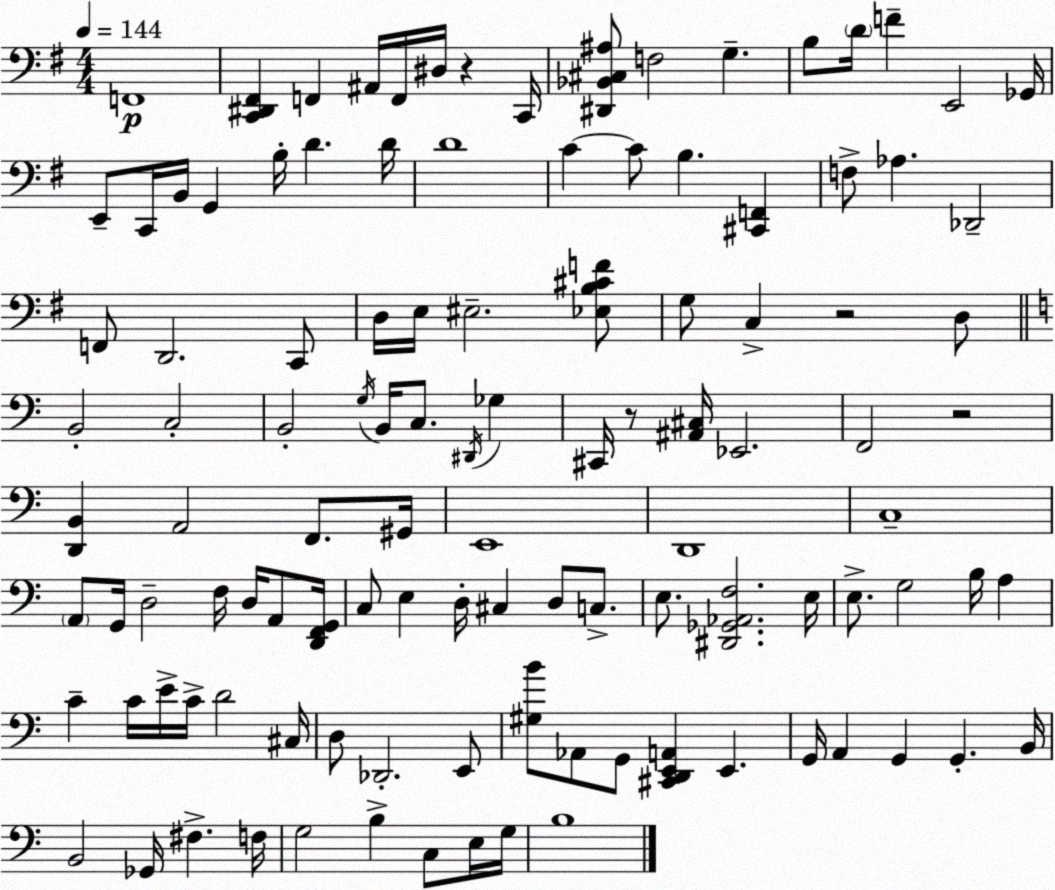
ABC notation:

X:1
T:
M:4/4
L:1/8
Q:1/4=144
K:Em clef=bass
!p!=F,,8 | [C,,^D,,F,,]2 =F,,2 ^A,,/2 =F,,/2 ^D,/2 z2 C,,/2 | [^D,,_B,,^C,^A,] =F,4 !tenuto!G,3 | B, D/2 !tenuto!=F2 E,,4 _G,,/2 |
!tenuto!E,, C,,/2 B,,/2 G,,2 .B,/2 D3 D/2 | D8 | C2- C B,3 [^C,,=F,,]2 | !accent!=F, _A,3 !tenuto!_D,,4 |
=F,, D,,6 C,, | D,/2 E,/2 !tenuto!^E,6 [_E,B,^C=F] | G, !accent!C,2 z4 D, ||
K:C clef=bass
.B,,4 .C,4 | .B,,4 {/G,/2} B,,/2 C,3/2 {/^D,,/2} _G,2 | ^C,,/2 z [^A,,^C,]/2 _E,,6 | F,,4 z4 |
[D,,B,,]2 A,,4 F,,3/2 ^G,,/2 | E,,8 | D,,8 | !tenuto!C,8 |
A,, G,,/2 !tenuto!D,4 F,/2 D,/2 A,, [D,,F,,G,,]/2 | C, E,2 .D,/2 ^C,2 D, !accent!=C,3/2 | E,3/2 [^D,,_G,,_A,,F,]6 E,/2 | !accent!E,3/2 G,4 B,/2 A,2 |
!tenuto!C2 C/2 !accent!E/2 !accent!C/2 D4 ^C,/2 | D, ._D,,6 E,, | [^G,B] _A,, =G,, [^C,,D,,E,,=A,,]2 E,,3 | G,,/2 A,,2 G,,2 .G,,3 B,,/2 |
B,,4 _G,,/2 !accent!^F,3 =F,/2 | G,4 !accent!B,2 C, E,/2 G,/2 | B,8 |]